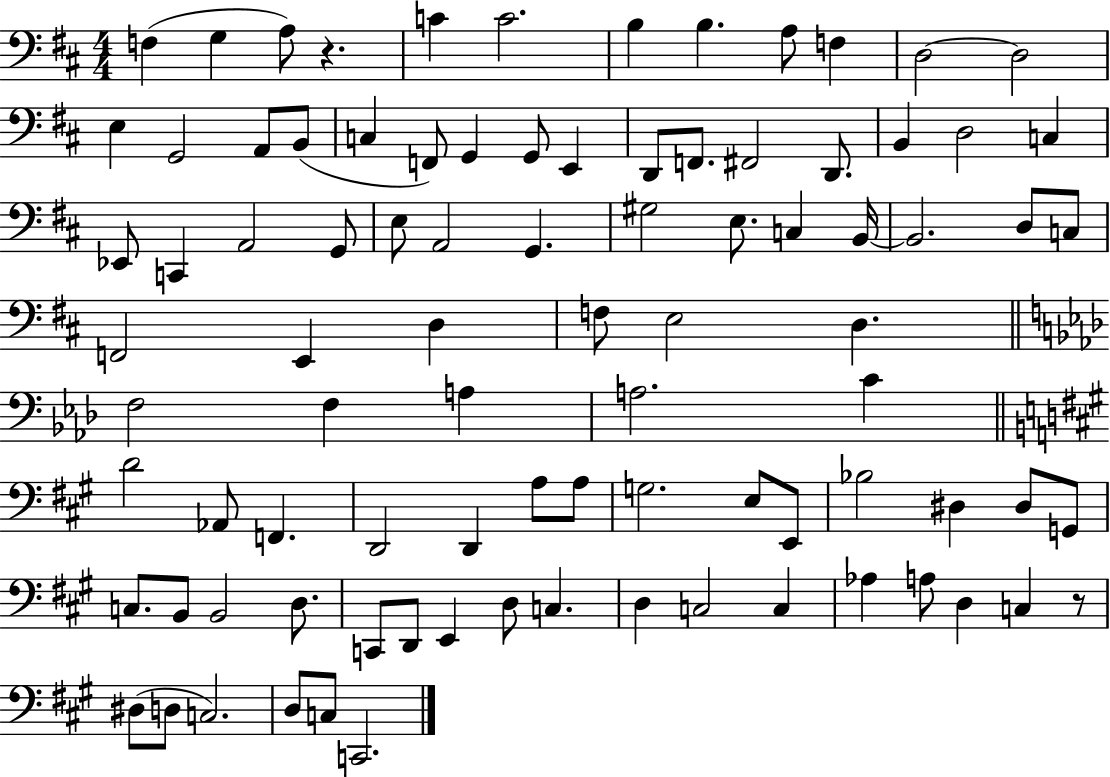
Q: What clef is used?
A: bass